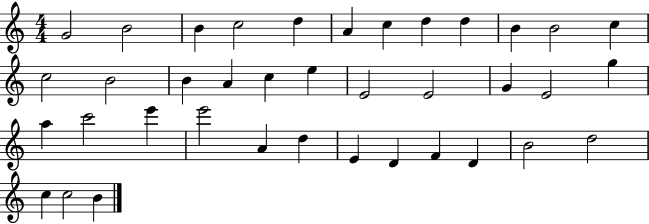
G4/h B4/h B4/q C5/h D5/q A4/q C5/q D5/q D5/q B4/q B4/h C5/q C5/h B4/h B4/q A4/q C5/q E5/q E4/h E4/h G4/q E4/h G5/q A5/q C6/h E6/q E6/h A4/q D5/q E4/q D4/q F4/q D4/q B4/h D5/h C5/q C5/h B4/q